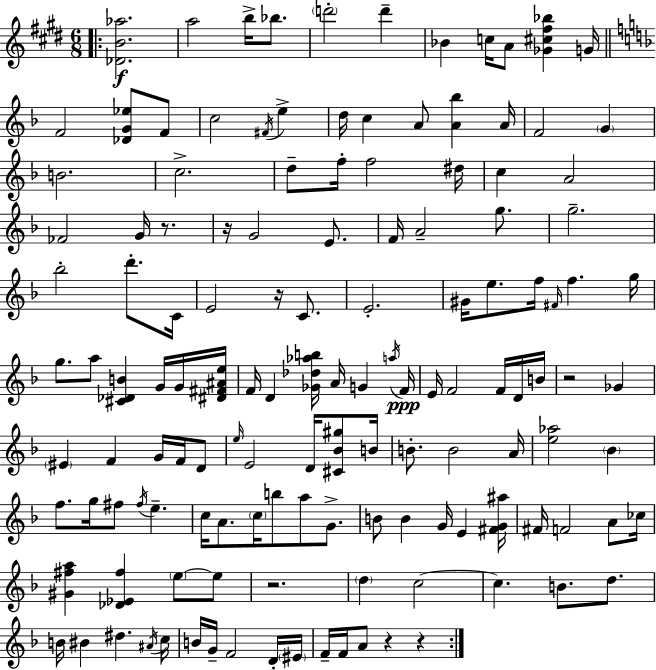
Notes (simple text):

[Db4,B4,Ab5]/h. A5/h B5/s Bb5/e. D6/h D6/q Bb4/q C5/s A4/e [Gb4,C#5,F#5,Bb5]/q G4/s F4/h [Db4,G4,Eb5]/e F4/e C5/h {F#4/s} E5/q D5/s C5/q A4/e [A4,Bb5]/q A4/s F4/h G4/q B4/h. C5/h. D5/e F5/s F5/h D#5/s C5/q A4/h Fb4/h G4/s R/e. R/s G4/h E4/e. F4/s A4/h G5/e. G5/h. Bb5/h D6/e. C4/s E4/h R/s C4/e. E4/h. G#4/s E5/e. F5/s {F#4/s} F5/q. G5/s G5/e. A5/e [C#4,Db4,B4]/q G4/s G4/s [D#4,F#4,A#4,E5]/s F4/s D4/q [Gb4,Db5,Ab5,B5]/s A4/s G4/q {A5/s} F4/s E4/s F4/h F4/s D4/s B4/s R/h Gb4/q E#4/q F4/q G4/s F4/s D4/e {E5/s} E4/h D4/s [C#4,Bb4,G#5]/e B4/s B4/e. B4/h A4/s [E5,Ab5]/h Bb4/q F5/e. G5/s F#5/e {F#5/s} E5/q. C5/s A4/e. C5/s B5/e A5/e G4/e. B4/e B4/q G4/s E4/q [F#4,G4,A#5]/s F#4/s F4/h A4/e Cb5/s [G#4,F#5,A5]/q [Db4,Eb4,F#5]/q E5/e E5/e R/h. D5/q C5/h C5/q. B4/e. D5/e. B4/s B#4/q D#5/q. {A#4/s} C5/s B4/s G4/s F4/h D4/s E#4/s F4/s F4/s A4/e R/q R/q